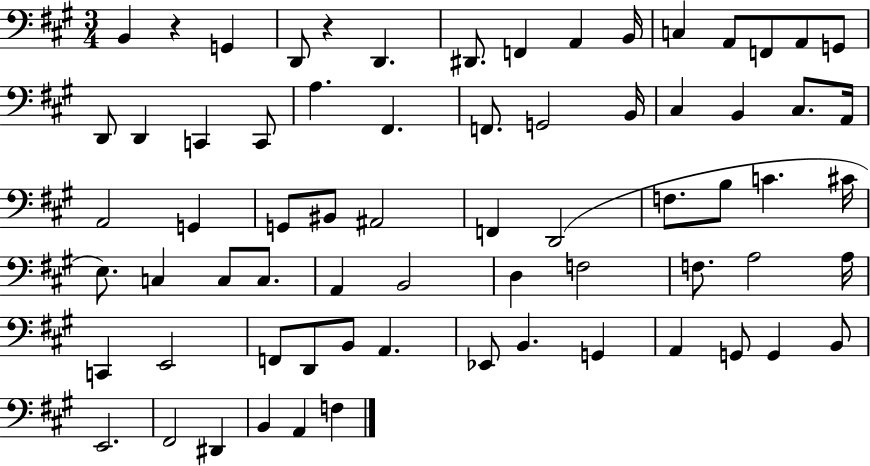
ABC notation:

X:1
T:
M:3/4
L:1/8
K:A clef=bass
B,,2 z2 =G,,2 | D,, z2 D,,3 | ^D,,3/2 =F,,2 A,,2 B,,/2 | =C,2 A,, =F,, A,, =G,, |
D,, D,,2 =C,,2 =C,, | A,3 F,,3 | =F,,3/2 =G,,4 B,,/2 | C,2 B,,2 C,3/2 A,,/2 |
A,,4 =G,,2 | =G,, ^B,, ^A,,4 | =F,,2 (D,,4 | =F,3/2 B, =C3 ^C/2 |
E,3/2) =C,2 =C, =C,3/2 | A,,2 B,,4 | D,2 =F,4 | =F,3/2 A,4 A,/2 |
=C,,2 E,,4 | =F,, D,, B,, A,,3 | _E,, B,,3 =G,,2 | A,,2 =G,, =G,,2 B,, |
E,,6 | F,,4 ^D,,2 | B,,2 A,,2 =F,2 |]